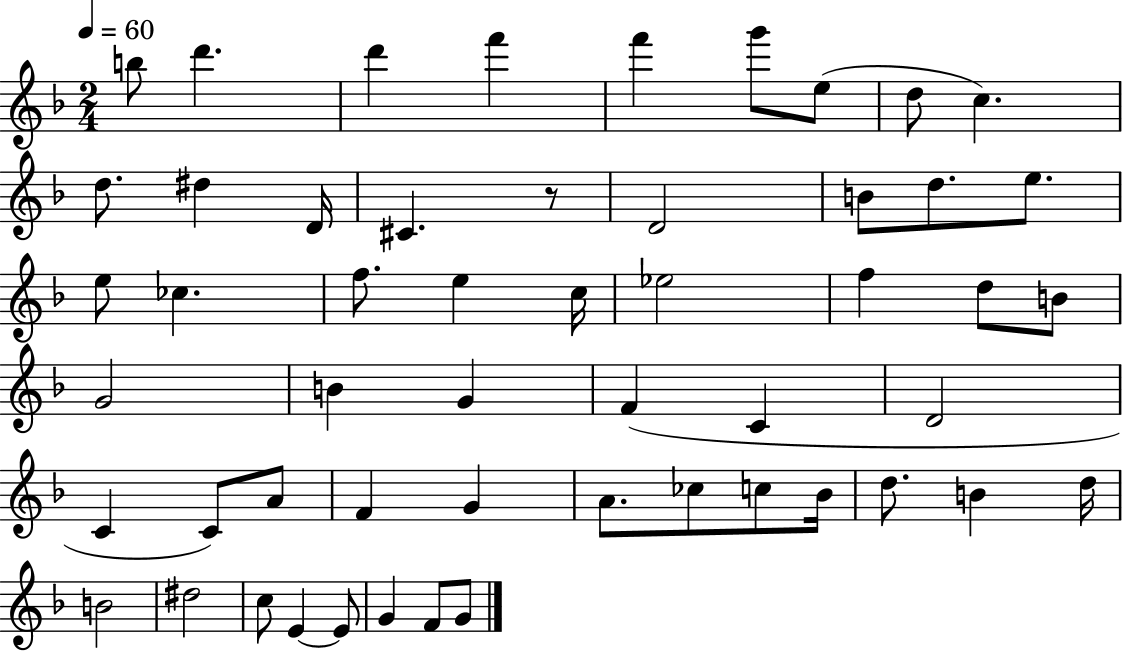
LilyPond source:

{
  \clef treble
  \numericTimeSignature
  \time 2/4
  \key f \major
  \tempo 4 = 60
  b''8 d'''4. | d'''4 f'''4 | f'''4 g'''8 e''8( | d''8 c''4.) | \break d''8. dis''4 d'16 | cis'4. r8 | d'2 | b'8 d''8. e''8. | \break e''8 ces''4. | f''8. e''4 c''16 | ees''2 | f''4 d''8 b'8 | \break g'2 | b'4 g'4 | f'4( c'4 | d'2 | \break c'4 c'8) a'8 | f'4 g'4 | a'8. ces''8 c''8 bes'16 | d''8. b'4 d''16 | \break b'2 | dis''2 | c''8 e'4~ e'8 | g'4 f'8 g'8 | \break \bar "|."
}